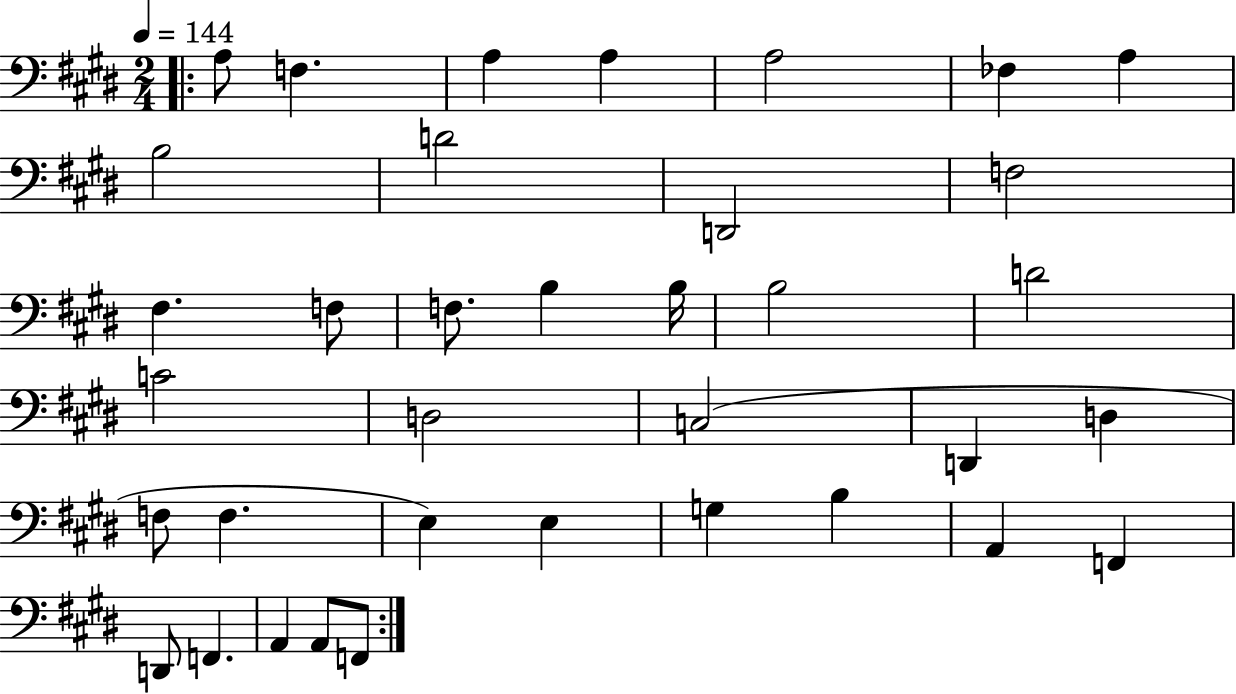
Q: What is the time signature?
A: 2/4